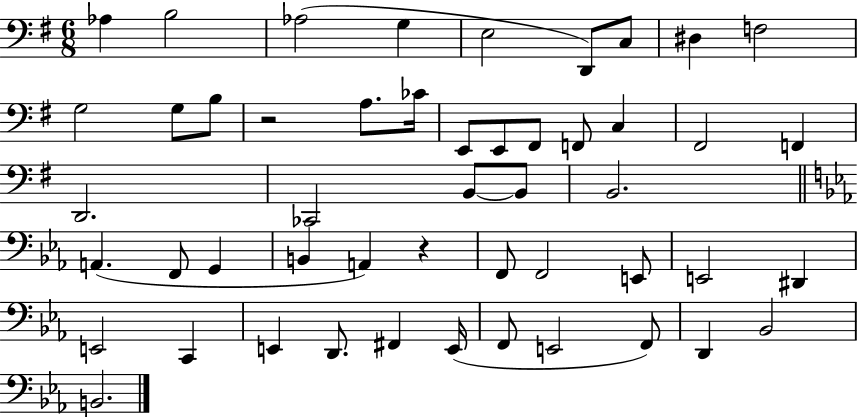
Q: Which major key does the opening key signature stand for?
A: G major